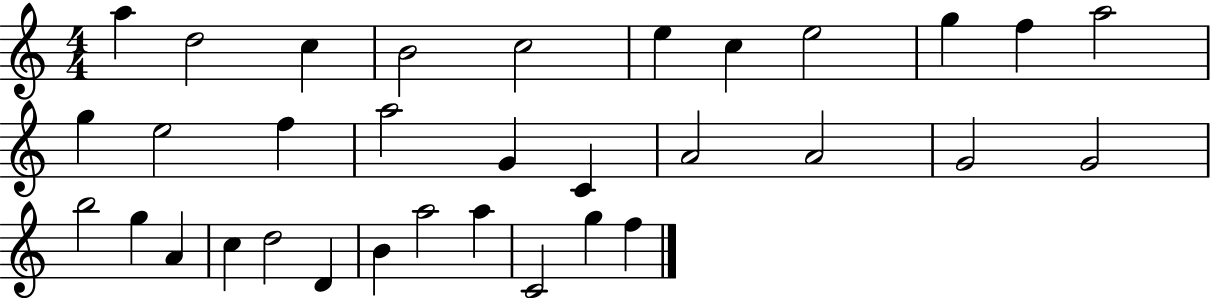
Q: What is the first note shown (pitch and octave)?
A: A5